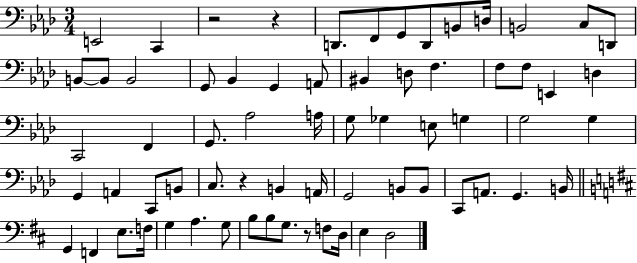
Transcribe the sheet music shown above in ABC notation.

X:1
T:
M:3/4
L:1/8
K:Ab clef=bass
=E,,4 C,,2 | z4 z2 | =D,,3/2 F,, G,, =D,, =B,, =D,/2 | =B,,4 C, =D,, |
=B,,- =B,, =B,,4 | G,, B,,2 G,,2 =A,, | ^B,,2 =D, F,3 | F, F, =E,,2 =D,2 |
C,,4 F,,2 | G,,3/2 A,4 =A,/2 | G, _G,2 =E, =G,2 | G,4 G,2 |
G,,2 =A,,2 C,, =B,, | C,3/2 z2 =B,,2 =A,,/2 | G,,4 =B,, =B,, | C,, =A,,3/2 G,,3 =B,,/2 ||
K:D clef=bass
G,,2 =F,,2 E,3/2 =F,/2 | G,2 A,3 G, | B, B, G,3/2 z =F, D,/2 | E,2 D,4 |]